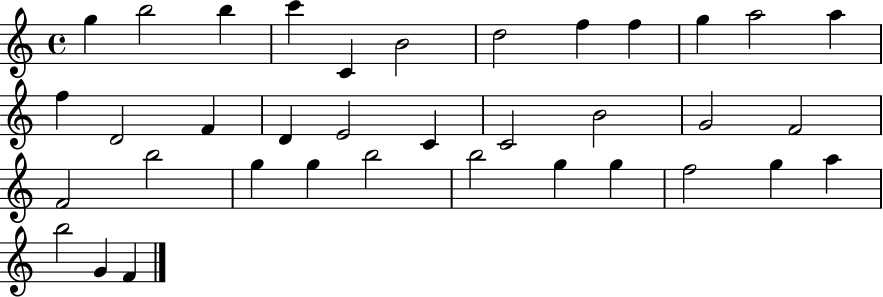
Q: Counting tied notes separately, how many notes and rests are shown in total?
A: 36